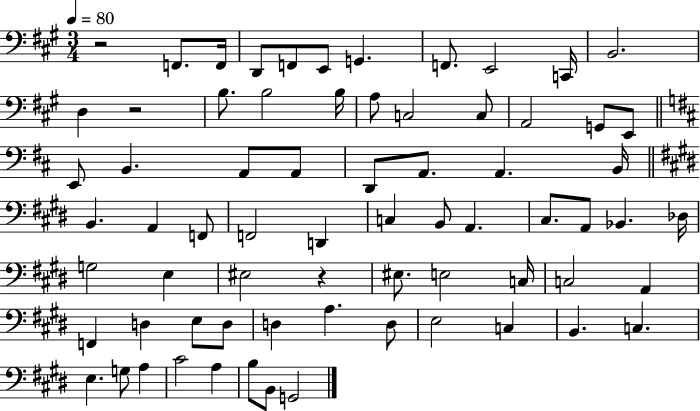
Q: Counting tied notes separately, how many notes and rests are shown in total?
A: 70